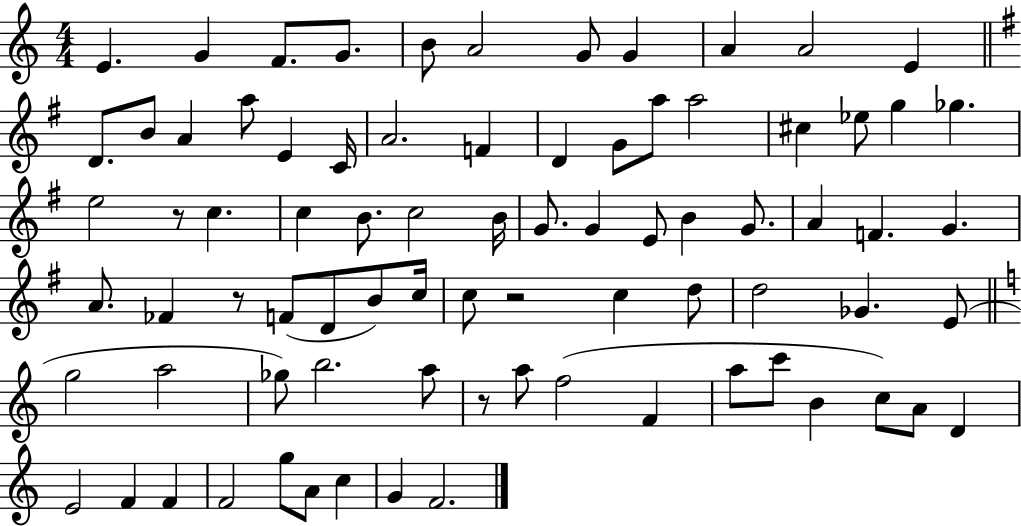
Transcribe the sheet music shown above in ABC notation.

X:1
T:
M:4/4
L:1/8
K:C
E3 G2 F3/2 G3/2 | B A4 G G2 | A2 A4 E2 ||
K:G
D3/2 B A2 a E2 C/2 | A6 =F2 | D2 G a a4 | ^c2 _e g2 _g3 |
e4 z c3 | c2 B3/2 c4 B/2 | G3/2 G2 E B2 G3/2 | A2 =F3 G3 |
A3/2 _F2 z (=F D B) c/2 | c z4 c2 d | d4 _G3 (E ||
K:Am
g4 a4 | _g) b6 a | z a (f4 F2 | a c' B2 c) A D2 |
E4 F2 F2 | F4 g A c2 | G2 F6 |]